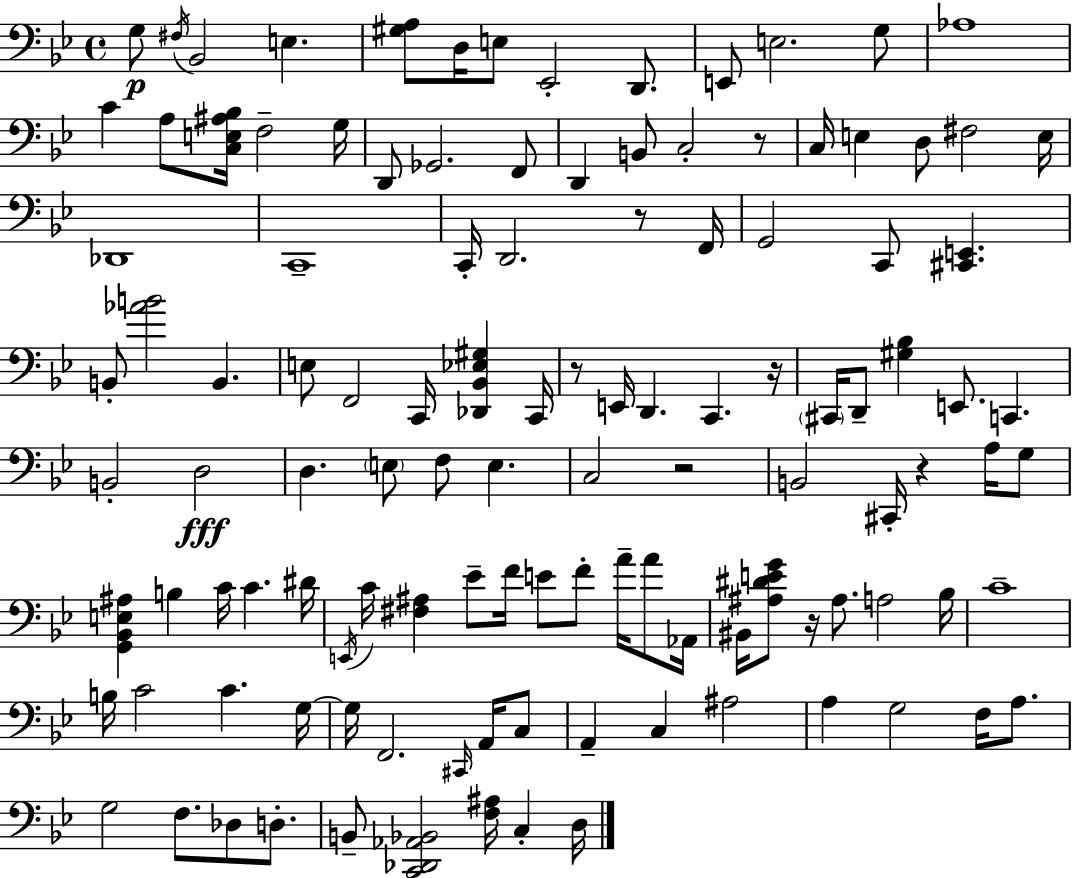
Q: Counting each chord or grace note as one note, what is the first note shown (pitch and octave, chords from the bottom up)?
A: G3